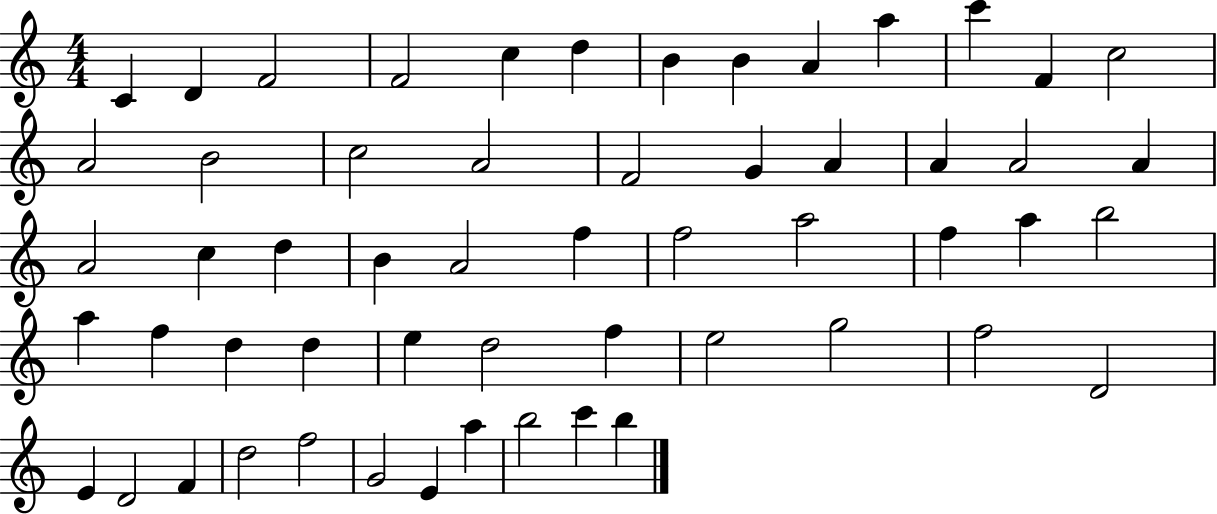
C4/q D4/q F4/h F4/h C5/q D5/q B4/q B4/q A4/q A5/q C6/q F4/q C5/h A4/h B4/h C5/h A4/h F4/h G4/q A4/q A4/q A4/h A4/q A4/h C5/q D5/q B4/q A4/h F5/q F5/h A5/h F5/q A5/q B5/h A5/q F5/q D5/q D5/q E5/q D5/h F5/q E5/h G5/h F5/h D4/h E4/q D4/h F4/q D5/h F5/h G4/h E4/q A5/q B5/h C6/q B5/q